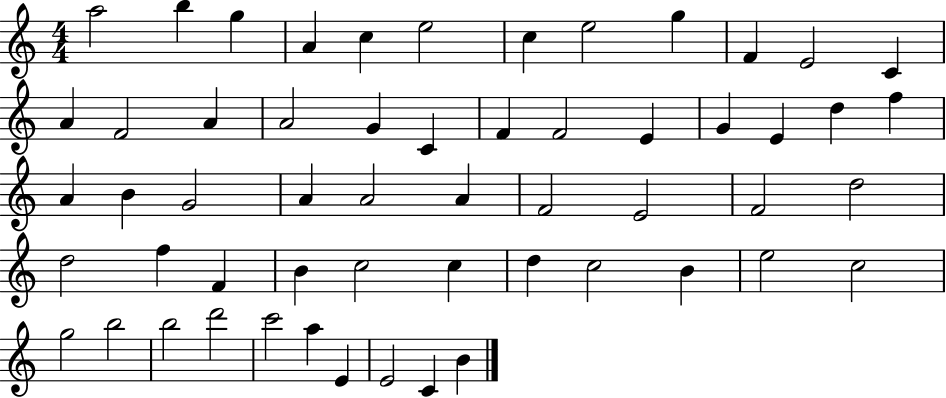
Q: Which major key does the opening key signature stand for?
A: C major